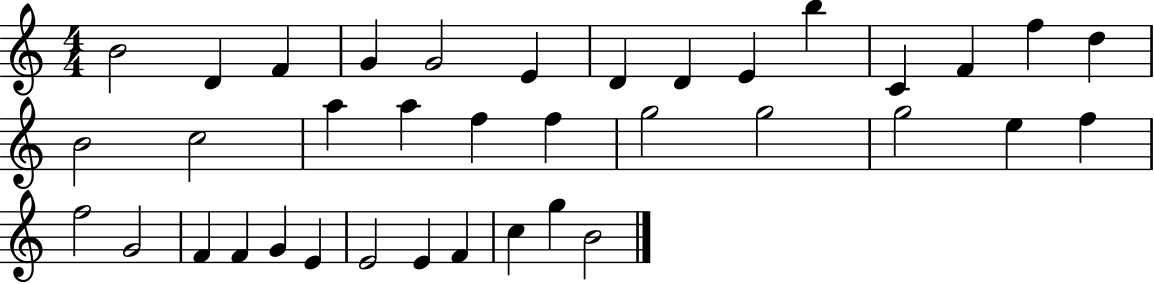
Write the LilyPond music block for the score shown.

{
  \clef treble
  \numericTimeSignature
  \time 4/4
  \key c \major
  b'2 d'4 f'4 | g'4 g'2 e'4 | d'4 d'4 e'4 b''4 | c'4 f'4 f''4 d''4 | \break b'2 c''2 | a''4 a''4 f''4 f''4 | g''2 g''2 | g''2 e''4 f''4 | \break f''2 g'2 | f'4 f'4 g'4 e'4 | e'2 e'4 f'4 | c''4 g''4 b'2 | \break \bar "|."
}